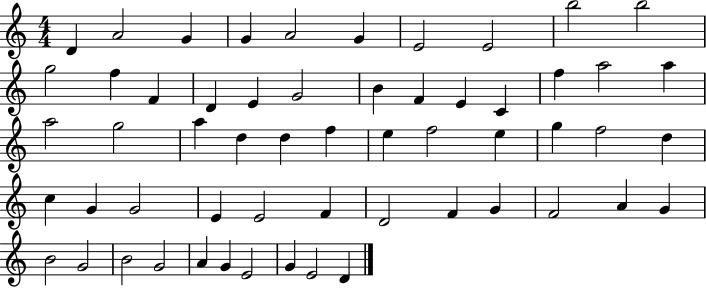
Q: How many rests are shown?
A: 0